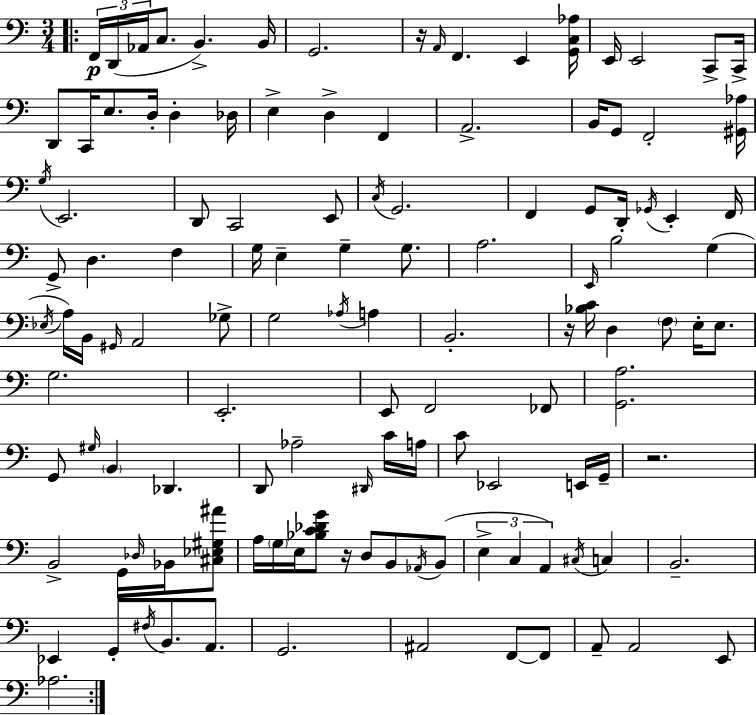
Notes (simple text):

3(F2/s D2/s Ab2/s) C3/e. B2/q. B2/s G2/h. R/s {A2/s} F2/q. E2/q [G2,C3,Ab3]/s E2/s E2/h C2/e C2/s D2/e C2/s E3/e. D3/s D3/q Db3/s E3/q D3/q F2/q A2/h. B2/s G2/e F2/h [G#2,Ab3]/s {G3/s} E2/h. D2/e C2/h E2/e {C3/s} G2/h. F2/q G2/e D2/s {Gb2/s} E2/q F2/s G2/e D3/q. F3/q G3/s E3/q G3/q G3/e. A3/h. {E2/s} B3/h G3/q {Eb3/s} A3/s B2/s {G#2/s} A2/h Gb3/e G3/h {Ab3/s} A3/q B2/h. R/s [Bb3,C4]/s D3/q F3/e E3/s E3/e. G3/h. E2/h. E2/e F2/h Fb2/e [G2,A3]/h. G2/e {G#3/s} B2/q Db2/q. D2/e Ab3/h {D#2/s} C4/s A3/s C4/e Eb2/h E2/s G2/s R/h. B2/h G2/s {Db3/s} Bb2/s [C#3,Eb3,G#3,A#4]/e A3/s G3/s E3/s [Bb3,C4,Db4,G4]/e R/s D3/e B2/e {Ab2/s} B2/e 3(E3/q C3/q A2/q) {C#3/s} C3/q B2/h. Eb2/q G2/e {F#3/s} B2/e. A2/e. G2/h. A#2/h F2/e F2/e A2/e A2/h E2/e Ab3/h.